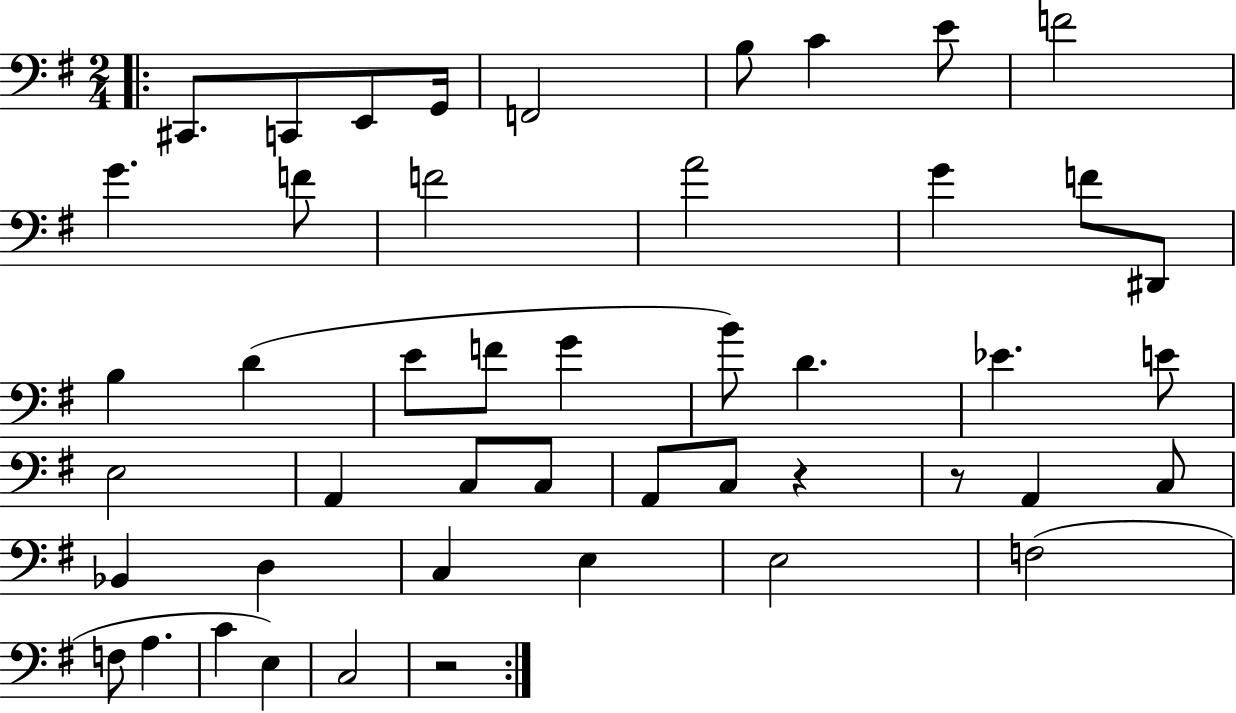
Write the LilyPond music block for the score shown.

{
  \clef bass
  \numericTimeSignature
  \time 2/4
  \key g \major
  \repeat volta 2 { \bar ".|:" cis,8. c,8 e,8 g,16 | f,2 | b8 c'4 e'8 | f'2 | \break g'4. f'8 | f'2 | a'2 | g'4 f'8 dis,8 | \break b4 d'4( | e'8 f'8 g'4 | b'8) d'4. | ees'4. e'8 | \break e2 | a,4 c8 c8 | a,8 c8 r4 | r8 a,4 c8 | \break bes,4 d4 | c4 e4 | e2 | f2( | \break f8 a4. | c'4 e4) | c2 | r2 | \break }
}